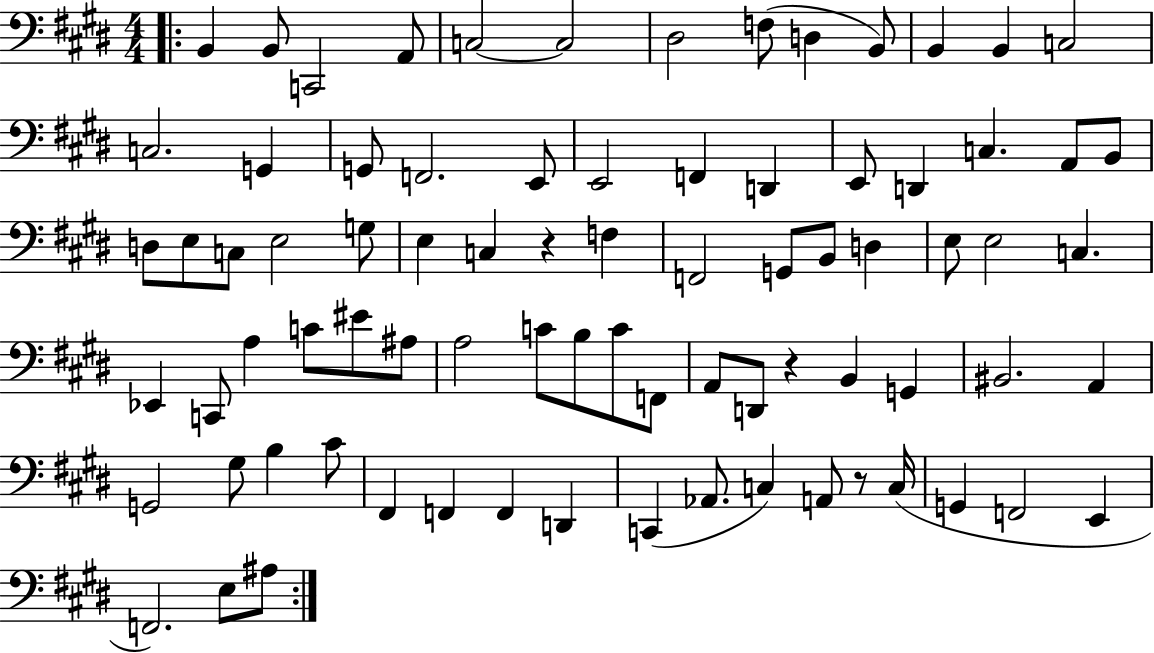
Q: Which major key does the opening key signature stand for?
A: E major